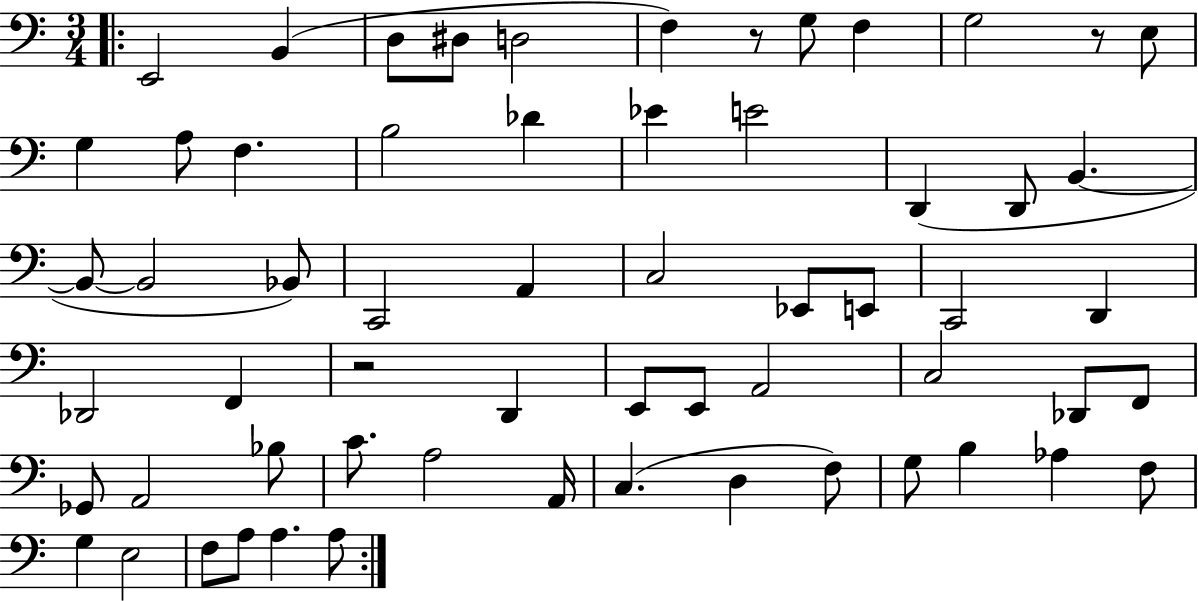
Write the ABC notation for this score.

X:1
T:
M:3/4
L:1/8
K:C clef=bass
|: E,,4 (B,,2 | D, ^D, =D,4 | F,2) z G, F,2 | G,4 z E, |
G,2 A, F,3 | B,4 _D2 | _E2 =E4 | (D,,2 D,, B,,3- |
B,,- B,,4 _B,,) | C,,4 A,,2 | C,4 _E,, =E,, | C,,4 D,,2 |
_D,,4 F,,2 | z4 D,,2 | E,, E,, A,,4 | C,4 _D,, F,, |
_G,, A,,4 _B, | C3/2 A,4 A,,/2 | (C,3 D,2 F,) | G, B,2 _A,2 F, |
G,2 E,4 | F, A, A,3 A, :|